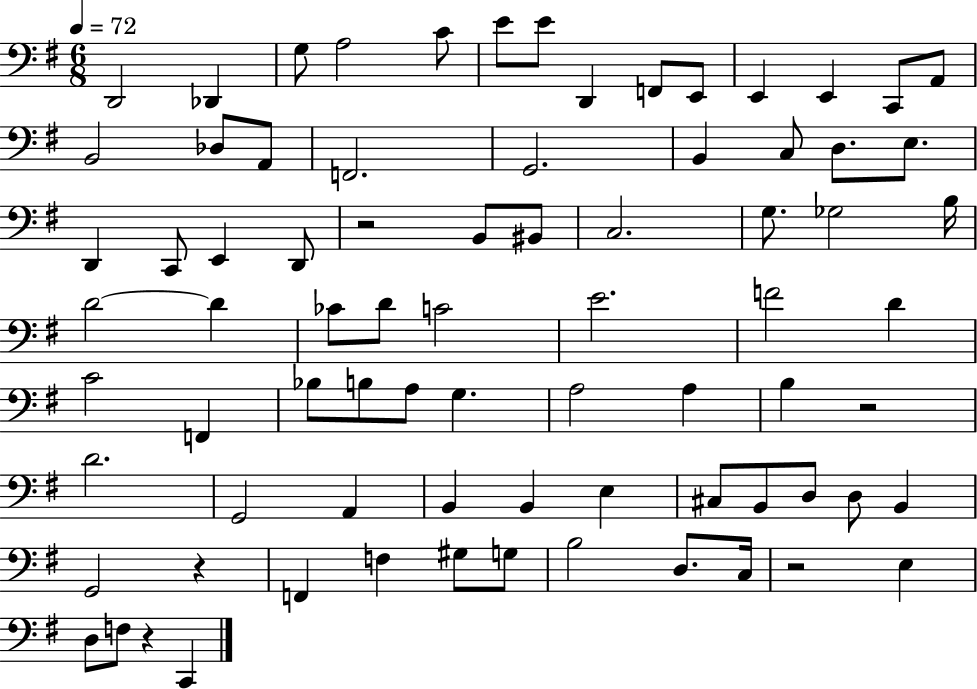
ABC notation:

X:1
T:
M:6/8
L:1/8
Q:1/4=72
K:G clef=bass
D,,4 _D,,2 | G, A,4 C | E E D,,2 =F,, E,, | E,,2 E,,2 C,, A,, |
B,,4 _D, A,, | =F,,6 | G,,6 | B,,2 C, D,3/2 E,3/2 |
D,,2 C,, E,,2 D,, | z4 B,, ^B,, | C,6 | G,3/2 _G,4 B,/2 |
D4- D2 | _C D =C4 | E6 | =F4 D2 |
C4 =F,,2 | _B, =B, A, G,3 | A,4 A,2 | B,2 z4 |
D6 | G,,4 A,,2 | B,,2 B,,2 E,2 | ^C, B,, D, D, B,,2 |
G,,4 z2 | =F,,2 =F,2 ^G, =G, | B,4 D,3/2 C,/2 | z4 E,2 |
D, =F, z2 C,,2 |]